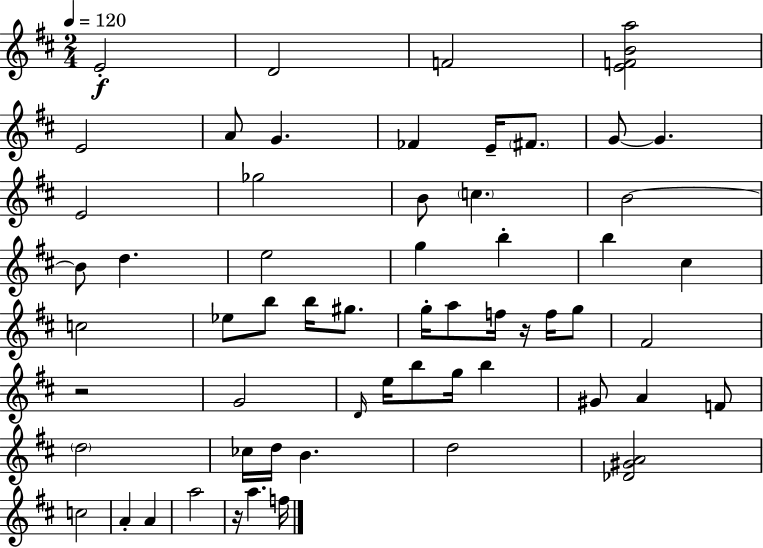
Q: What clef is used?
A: treble